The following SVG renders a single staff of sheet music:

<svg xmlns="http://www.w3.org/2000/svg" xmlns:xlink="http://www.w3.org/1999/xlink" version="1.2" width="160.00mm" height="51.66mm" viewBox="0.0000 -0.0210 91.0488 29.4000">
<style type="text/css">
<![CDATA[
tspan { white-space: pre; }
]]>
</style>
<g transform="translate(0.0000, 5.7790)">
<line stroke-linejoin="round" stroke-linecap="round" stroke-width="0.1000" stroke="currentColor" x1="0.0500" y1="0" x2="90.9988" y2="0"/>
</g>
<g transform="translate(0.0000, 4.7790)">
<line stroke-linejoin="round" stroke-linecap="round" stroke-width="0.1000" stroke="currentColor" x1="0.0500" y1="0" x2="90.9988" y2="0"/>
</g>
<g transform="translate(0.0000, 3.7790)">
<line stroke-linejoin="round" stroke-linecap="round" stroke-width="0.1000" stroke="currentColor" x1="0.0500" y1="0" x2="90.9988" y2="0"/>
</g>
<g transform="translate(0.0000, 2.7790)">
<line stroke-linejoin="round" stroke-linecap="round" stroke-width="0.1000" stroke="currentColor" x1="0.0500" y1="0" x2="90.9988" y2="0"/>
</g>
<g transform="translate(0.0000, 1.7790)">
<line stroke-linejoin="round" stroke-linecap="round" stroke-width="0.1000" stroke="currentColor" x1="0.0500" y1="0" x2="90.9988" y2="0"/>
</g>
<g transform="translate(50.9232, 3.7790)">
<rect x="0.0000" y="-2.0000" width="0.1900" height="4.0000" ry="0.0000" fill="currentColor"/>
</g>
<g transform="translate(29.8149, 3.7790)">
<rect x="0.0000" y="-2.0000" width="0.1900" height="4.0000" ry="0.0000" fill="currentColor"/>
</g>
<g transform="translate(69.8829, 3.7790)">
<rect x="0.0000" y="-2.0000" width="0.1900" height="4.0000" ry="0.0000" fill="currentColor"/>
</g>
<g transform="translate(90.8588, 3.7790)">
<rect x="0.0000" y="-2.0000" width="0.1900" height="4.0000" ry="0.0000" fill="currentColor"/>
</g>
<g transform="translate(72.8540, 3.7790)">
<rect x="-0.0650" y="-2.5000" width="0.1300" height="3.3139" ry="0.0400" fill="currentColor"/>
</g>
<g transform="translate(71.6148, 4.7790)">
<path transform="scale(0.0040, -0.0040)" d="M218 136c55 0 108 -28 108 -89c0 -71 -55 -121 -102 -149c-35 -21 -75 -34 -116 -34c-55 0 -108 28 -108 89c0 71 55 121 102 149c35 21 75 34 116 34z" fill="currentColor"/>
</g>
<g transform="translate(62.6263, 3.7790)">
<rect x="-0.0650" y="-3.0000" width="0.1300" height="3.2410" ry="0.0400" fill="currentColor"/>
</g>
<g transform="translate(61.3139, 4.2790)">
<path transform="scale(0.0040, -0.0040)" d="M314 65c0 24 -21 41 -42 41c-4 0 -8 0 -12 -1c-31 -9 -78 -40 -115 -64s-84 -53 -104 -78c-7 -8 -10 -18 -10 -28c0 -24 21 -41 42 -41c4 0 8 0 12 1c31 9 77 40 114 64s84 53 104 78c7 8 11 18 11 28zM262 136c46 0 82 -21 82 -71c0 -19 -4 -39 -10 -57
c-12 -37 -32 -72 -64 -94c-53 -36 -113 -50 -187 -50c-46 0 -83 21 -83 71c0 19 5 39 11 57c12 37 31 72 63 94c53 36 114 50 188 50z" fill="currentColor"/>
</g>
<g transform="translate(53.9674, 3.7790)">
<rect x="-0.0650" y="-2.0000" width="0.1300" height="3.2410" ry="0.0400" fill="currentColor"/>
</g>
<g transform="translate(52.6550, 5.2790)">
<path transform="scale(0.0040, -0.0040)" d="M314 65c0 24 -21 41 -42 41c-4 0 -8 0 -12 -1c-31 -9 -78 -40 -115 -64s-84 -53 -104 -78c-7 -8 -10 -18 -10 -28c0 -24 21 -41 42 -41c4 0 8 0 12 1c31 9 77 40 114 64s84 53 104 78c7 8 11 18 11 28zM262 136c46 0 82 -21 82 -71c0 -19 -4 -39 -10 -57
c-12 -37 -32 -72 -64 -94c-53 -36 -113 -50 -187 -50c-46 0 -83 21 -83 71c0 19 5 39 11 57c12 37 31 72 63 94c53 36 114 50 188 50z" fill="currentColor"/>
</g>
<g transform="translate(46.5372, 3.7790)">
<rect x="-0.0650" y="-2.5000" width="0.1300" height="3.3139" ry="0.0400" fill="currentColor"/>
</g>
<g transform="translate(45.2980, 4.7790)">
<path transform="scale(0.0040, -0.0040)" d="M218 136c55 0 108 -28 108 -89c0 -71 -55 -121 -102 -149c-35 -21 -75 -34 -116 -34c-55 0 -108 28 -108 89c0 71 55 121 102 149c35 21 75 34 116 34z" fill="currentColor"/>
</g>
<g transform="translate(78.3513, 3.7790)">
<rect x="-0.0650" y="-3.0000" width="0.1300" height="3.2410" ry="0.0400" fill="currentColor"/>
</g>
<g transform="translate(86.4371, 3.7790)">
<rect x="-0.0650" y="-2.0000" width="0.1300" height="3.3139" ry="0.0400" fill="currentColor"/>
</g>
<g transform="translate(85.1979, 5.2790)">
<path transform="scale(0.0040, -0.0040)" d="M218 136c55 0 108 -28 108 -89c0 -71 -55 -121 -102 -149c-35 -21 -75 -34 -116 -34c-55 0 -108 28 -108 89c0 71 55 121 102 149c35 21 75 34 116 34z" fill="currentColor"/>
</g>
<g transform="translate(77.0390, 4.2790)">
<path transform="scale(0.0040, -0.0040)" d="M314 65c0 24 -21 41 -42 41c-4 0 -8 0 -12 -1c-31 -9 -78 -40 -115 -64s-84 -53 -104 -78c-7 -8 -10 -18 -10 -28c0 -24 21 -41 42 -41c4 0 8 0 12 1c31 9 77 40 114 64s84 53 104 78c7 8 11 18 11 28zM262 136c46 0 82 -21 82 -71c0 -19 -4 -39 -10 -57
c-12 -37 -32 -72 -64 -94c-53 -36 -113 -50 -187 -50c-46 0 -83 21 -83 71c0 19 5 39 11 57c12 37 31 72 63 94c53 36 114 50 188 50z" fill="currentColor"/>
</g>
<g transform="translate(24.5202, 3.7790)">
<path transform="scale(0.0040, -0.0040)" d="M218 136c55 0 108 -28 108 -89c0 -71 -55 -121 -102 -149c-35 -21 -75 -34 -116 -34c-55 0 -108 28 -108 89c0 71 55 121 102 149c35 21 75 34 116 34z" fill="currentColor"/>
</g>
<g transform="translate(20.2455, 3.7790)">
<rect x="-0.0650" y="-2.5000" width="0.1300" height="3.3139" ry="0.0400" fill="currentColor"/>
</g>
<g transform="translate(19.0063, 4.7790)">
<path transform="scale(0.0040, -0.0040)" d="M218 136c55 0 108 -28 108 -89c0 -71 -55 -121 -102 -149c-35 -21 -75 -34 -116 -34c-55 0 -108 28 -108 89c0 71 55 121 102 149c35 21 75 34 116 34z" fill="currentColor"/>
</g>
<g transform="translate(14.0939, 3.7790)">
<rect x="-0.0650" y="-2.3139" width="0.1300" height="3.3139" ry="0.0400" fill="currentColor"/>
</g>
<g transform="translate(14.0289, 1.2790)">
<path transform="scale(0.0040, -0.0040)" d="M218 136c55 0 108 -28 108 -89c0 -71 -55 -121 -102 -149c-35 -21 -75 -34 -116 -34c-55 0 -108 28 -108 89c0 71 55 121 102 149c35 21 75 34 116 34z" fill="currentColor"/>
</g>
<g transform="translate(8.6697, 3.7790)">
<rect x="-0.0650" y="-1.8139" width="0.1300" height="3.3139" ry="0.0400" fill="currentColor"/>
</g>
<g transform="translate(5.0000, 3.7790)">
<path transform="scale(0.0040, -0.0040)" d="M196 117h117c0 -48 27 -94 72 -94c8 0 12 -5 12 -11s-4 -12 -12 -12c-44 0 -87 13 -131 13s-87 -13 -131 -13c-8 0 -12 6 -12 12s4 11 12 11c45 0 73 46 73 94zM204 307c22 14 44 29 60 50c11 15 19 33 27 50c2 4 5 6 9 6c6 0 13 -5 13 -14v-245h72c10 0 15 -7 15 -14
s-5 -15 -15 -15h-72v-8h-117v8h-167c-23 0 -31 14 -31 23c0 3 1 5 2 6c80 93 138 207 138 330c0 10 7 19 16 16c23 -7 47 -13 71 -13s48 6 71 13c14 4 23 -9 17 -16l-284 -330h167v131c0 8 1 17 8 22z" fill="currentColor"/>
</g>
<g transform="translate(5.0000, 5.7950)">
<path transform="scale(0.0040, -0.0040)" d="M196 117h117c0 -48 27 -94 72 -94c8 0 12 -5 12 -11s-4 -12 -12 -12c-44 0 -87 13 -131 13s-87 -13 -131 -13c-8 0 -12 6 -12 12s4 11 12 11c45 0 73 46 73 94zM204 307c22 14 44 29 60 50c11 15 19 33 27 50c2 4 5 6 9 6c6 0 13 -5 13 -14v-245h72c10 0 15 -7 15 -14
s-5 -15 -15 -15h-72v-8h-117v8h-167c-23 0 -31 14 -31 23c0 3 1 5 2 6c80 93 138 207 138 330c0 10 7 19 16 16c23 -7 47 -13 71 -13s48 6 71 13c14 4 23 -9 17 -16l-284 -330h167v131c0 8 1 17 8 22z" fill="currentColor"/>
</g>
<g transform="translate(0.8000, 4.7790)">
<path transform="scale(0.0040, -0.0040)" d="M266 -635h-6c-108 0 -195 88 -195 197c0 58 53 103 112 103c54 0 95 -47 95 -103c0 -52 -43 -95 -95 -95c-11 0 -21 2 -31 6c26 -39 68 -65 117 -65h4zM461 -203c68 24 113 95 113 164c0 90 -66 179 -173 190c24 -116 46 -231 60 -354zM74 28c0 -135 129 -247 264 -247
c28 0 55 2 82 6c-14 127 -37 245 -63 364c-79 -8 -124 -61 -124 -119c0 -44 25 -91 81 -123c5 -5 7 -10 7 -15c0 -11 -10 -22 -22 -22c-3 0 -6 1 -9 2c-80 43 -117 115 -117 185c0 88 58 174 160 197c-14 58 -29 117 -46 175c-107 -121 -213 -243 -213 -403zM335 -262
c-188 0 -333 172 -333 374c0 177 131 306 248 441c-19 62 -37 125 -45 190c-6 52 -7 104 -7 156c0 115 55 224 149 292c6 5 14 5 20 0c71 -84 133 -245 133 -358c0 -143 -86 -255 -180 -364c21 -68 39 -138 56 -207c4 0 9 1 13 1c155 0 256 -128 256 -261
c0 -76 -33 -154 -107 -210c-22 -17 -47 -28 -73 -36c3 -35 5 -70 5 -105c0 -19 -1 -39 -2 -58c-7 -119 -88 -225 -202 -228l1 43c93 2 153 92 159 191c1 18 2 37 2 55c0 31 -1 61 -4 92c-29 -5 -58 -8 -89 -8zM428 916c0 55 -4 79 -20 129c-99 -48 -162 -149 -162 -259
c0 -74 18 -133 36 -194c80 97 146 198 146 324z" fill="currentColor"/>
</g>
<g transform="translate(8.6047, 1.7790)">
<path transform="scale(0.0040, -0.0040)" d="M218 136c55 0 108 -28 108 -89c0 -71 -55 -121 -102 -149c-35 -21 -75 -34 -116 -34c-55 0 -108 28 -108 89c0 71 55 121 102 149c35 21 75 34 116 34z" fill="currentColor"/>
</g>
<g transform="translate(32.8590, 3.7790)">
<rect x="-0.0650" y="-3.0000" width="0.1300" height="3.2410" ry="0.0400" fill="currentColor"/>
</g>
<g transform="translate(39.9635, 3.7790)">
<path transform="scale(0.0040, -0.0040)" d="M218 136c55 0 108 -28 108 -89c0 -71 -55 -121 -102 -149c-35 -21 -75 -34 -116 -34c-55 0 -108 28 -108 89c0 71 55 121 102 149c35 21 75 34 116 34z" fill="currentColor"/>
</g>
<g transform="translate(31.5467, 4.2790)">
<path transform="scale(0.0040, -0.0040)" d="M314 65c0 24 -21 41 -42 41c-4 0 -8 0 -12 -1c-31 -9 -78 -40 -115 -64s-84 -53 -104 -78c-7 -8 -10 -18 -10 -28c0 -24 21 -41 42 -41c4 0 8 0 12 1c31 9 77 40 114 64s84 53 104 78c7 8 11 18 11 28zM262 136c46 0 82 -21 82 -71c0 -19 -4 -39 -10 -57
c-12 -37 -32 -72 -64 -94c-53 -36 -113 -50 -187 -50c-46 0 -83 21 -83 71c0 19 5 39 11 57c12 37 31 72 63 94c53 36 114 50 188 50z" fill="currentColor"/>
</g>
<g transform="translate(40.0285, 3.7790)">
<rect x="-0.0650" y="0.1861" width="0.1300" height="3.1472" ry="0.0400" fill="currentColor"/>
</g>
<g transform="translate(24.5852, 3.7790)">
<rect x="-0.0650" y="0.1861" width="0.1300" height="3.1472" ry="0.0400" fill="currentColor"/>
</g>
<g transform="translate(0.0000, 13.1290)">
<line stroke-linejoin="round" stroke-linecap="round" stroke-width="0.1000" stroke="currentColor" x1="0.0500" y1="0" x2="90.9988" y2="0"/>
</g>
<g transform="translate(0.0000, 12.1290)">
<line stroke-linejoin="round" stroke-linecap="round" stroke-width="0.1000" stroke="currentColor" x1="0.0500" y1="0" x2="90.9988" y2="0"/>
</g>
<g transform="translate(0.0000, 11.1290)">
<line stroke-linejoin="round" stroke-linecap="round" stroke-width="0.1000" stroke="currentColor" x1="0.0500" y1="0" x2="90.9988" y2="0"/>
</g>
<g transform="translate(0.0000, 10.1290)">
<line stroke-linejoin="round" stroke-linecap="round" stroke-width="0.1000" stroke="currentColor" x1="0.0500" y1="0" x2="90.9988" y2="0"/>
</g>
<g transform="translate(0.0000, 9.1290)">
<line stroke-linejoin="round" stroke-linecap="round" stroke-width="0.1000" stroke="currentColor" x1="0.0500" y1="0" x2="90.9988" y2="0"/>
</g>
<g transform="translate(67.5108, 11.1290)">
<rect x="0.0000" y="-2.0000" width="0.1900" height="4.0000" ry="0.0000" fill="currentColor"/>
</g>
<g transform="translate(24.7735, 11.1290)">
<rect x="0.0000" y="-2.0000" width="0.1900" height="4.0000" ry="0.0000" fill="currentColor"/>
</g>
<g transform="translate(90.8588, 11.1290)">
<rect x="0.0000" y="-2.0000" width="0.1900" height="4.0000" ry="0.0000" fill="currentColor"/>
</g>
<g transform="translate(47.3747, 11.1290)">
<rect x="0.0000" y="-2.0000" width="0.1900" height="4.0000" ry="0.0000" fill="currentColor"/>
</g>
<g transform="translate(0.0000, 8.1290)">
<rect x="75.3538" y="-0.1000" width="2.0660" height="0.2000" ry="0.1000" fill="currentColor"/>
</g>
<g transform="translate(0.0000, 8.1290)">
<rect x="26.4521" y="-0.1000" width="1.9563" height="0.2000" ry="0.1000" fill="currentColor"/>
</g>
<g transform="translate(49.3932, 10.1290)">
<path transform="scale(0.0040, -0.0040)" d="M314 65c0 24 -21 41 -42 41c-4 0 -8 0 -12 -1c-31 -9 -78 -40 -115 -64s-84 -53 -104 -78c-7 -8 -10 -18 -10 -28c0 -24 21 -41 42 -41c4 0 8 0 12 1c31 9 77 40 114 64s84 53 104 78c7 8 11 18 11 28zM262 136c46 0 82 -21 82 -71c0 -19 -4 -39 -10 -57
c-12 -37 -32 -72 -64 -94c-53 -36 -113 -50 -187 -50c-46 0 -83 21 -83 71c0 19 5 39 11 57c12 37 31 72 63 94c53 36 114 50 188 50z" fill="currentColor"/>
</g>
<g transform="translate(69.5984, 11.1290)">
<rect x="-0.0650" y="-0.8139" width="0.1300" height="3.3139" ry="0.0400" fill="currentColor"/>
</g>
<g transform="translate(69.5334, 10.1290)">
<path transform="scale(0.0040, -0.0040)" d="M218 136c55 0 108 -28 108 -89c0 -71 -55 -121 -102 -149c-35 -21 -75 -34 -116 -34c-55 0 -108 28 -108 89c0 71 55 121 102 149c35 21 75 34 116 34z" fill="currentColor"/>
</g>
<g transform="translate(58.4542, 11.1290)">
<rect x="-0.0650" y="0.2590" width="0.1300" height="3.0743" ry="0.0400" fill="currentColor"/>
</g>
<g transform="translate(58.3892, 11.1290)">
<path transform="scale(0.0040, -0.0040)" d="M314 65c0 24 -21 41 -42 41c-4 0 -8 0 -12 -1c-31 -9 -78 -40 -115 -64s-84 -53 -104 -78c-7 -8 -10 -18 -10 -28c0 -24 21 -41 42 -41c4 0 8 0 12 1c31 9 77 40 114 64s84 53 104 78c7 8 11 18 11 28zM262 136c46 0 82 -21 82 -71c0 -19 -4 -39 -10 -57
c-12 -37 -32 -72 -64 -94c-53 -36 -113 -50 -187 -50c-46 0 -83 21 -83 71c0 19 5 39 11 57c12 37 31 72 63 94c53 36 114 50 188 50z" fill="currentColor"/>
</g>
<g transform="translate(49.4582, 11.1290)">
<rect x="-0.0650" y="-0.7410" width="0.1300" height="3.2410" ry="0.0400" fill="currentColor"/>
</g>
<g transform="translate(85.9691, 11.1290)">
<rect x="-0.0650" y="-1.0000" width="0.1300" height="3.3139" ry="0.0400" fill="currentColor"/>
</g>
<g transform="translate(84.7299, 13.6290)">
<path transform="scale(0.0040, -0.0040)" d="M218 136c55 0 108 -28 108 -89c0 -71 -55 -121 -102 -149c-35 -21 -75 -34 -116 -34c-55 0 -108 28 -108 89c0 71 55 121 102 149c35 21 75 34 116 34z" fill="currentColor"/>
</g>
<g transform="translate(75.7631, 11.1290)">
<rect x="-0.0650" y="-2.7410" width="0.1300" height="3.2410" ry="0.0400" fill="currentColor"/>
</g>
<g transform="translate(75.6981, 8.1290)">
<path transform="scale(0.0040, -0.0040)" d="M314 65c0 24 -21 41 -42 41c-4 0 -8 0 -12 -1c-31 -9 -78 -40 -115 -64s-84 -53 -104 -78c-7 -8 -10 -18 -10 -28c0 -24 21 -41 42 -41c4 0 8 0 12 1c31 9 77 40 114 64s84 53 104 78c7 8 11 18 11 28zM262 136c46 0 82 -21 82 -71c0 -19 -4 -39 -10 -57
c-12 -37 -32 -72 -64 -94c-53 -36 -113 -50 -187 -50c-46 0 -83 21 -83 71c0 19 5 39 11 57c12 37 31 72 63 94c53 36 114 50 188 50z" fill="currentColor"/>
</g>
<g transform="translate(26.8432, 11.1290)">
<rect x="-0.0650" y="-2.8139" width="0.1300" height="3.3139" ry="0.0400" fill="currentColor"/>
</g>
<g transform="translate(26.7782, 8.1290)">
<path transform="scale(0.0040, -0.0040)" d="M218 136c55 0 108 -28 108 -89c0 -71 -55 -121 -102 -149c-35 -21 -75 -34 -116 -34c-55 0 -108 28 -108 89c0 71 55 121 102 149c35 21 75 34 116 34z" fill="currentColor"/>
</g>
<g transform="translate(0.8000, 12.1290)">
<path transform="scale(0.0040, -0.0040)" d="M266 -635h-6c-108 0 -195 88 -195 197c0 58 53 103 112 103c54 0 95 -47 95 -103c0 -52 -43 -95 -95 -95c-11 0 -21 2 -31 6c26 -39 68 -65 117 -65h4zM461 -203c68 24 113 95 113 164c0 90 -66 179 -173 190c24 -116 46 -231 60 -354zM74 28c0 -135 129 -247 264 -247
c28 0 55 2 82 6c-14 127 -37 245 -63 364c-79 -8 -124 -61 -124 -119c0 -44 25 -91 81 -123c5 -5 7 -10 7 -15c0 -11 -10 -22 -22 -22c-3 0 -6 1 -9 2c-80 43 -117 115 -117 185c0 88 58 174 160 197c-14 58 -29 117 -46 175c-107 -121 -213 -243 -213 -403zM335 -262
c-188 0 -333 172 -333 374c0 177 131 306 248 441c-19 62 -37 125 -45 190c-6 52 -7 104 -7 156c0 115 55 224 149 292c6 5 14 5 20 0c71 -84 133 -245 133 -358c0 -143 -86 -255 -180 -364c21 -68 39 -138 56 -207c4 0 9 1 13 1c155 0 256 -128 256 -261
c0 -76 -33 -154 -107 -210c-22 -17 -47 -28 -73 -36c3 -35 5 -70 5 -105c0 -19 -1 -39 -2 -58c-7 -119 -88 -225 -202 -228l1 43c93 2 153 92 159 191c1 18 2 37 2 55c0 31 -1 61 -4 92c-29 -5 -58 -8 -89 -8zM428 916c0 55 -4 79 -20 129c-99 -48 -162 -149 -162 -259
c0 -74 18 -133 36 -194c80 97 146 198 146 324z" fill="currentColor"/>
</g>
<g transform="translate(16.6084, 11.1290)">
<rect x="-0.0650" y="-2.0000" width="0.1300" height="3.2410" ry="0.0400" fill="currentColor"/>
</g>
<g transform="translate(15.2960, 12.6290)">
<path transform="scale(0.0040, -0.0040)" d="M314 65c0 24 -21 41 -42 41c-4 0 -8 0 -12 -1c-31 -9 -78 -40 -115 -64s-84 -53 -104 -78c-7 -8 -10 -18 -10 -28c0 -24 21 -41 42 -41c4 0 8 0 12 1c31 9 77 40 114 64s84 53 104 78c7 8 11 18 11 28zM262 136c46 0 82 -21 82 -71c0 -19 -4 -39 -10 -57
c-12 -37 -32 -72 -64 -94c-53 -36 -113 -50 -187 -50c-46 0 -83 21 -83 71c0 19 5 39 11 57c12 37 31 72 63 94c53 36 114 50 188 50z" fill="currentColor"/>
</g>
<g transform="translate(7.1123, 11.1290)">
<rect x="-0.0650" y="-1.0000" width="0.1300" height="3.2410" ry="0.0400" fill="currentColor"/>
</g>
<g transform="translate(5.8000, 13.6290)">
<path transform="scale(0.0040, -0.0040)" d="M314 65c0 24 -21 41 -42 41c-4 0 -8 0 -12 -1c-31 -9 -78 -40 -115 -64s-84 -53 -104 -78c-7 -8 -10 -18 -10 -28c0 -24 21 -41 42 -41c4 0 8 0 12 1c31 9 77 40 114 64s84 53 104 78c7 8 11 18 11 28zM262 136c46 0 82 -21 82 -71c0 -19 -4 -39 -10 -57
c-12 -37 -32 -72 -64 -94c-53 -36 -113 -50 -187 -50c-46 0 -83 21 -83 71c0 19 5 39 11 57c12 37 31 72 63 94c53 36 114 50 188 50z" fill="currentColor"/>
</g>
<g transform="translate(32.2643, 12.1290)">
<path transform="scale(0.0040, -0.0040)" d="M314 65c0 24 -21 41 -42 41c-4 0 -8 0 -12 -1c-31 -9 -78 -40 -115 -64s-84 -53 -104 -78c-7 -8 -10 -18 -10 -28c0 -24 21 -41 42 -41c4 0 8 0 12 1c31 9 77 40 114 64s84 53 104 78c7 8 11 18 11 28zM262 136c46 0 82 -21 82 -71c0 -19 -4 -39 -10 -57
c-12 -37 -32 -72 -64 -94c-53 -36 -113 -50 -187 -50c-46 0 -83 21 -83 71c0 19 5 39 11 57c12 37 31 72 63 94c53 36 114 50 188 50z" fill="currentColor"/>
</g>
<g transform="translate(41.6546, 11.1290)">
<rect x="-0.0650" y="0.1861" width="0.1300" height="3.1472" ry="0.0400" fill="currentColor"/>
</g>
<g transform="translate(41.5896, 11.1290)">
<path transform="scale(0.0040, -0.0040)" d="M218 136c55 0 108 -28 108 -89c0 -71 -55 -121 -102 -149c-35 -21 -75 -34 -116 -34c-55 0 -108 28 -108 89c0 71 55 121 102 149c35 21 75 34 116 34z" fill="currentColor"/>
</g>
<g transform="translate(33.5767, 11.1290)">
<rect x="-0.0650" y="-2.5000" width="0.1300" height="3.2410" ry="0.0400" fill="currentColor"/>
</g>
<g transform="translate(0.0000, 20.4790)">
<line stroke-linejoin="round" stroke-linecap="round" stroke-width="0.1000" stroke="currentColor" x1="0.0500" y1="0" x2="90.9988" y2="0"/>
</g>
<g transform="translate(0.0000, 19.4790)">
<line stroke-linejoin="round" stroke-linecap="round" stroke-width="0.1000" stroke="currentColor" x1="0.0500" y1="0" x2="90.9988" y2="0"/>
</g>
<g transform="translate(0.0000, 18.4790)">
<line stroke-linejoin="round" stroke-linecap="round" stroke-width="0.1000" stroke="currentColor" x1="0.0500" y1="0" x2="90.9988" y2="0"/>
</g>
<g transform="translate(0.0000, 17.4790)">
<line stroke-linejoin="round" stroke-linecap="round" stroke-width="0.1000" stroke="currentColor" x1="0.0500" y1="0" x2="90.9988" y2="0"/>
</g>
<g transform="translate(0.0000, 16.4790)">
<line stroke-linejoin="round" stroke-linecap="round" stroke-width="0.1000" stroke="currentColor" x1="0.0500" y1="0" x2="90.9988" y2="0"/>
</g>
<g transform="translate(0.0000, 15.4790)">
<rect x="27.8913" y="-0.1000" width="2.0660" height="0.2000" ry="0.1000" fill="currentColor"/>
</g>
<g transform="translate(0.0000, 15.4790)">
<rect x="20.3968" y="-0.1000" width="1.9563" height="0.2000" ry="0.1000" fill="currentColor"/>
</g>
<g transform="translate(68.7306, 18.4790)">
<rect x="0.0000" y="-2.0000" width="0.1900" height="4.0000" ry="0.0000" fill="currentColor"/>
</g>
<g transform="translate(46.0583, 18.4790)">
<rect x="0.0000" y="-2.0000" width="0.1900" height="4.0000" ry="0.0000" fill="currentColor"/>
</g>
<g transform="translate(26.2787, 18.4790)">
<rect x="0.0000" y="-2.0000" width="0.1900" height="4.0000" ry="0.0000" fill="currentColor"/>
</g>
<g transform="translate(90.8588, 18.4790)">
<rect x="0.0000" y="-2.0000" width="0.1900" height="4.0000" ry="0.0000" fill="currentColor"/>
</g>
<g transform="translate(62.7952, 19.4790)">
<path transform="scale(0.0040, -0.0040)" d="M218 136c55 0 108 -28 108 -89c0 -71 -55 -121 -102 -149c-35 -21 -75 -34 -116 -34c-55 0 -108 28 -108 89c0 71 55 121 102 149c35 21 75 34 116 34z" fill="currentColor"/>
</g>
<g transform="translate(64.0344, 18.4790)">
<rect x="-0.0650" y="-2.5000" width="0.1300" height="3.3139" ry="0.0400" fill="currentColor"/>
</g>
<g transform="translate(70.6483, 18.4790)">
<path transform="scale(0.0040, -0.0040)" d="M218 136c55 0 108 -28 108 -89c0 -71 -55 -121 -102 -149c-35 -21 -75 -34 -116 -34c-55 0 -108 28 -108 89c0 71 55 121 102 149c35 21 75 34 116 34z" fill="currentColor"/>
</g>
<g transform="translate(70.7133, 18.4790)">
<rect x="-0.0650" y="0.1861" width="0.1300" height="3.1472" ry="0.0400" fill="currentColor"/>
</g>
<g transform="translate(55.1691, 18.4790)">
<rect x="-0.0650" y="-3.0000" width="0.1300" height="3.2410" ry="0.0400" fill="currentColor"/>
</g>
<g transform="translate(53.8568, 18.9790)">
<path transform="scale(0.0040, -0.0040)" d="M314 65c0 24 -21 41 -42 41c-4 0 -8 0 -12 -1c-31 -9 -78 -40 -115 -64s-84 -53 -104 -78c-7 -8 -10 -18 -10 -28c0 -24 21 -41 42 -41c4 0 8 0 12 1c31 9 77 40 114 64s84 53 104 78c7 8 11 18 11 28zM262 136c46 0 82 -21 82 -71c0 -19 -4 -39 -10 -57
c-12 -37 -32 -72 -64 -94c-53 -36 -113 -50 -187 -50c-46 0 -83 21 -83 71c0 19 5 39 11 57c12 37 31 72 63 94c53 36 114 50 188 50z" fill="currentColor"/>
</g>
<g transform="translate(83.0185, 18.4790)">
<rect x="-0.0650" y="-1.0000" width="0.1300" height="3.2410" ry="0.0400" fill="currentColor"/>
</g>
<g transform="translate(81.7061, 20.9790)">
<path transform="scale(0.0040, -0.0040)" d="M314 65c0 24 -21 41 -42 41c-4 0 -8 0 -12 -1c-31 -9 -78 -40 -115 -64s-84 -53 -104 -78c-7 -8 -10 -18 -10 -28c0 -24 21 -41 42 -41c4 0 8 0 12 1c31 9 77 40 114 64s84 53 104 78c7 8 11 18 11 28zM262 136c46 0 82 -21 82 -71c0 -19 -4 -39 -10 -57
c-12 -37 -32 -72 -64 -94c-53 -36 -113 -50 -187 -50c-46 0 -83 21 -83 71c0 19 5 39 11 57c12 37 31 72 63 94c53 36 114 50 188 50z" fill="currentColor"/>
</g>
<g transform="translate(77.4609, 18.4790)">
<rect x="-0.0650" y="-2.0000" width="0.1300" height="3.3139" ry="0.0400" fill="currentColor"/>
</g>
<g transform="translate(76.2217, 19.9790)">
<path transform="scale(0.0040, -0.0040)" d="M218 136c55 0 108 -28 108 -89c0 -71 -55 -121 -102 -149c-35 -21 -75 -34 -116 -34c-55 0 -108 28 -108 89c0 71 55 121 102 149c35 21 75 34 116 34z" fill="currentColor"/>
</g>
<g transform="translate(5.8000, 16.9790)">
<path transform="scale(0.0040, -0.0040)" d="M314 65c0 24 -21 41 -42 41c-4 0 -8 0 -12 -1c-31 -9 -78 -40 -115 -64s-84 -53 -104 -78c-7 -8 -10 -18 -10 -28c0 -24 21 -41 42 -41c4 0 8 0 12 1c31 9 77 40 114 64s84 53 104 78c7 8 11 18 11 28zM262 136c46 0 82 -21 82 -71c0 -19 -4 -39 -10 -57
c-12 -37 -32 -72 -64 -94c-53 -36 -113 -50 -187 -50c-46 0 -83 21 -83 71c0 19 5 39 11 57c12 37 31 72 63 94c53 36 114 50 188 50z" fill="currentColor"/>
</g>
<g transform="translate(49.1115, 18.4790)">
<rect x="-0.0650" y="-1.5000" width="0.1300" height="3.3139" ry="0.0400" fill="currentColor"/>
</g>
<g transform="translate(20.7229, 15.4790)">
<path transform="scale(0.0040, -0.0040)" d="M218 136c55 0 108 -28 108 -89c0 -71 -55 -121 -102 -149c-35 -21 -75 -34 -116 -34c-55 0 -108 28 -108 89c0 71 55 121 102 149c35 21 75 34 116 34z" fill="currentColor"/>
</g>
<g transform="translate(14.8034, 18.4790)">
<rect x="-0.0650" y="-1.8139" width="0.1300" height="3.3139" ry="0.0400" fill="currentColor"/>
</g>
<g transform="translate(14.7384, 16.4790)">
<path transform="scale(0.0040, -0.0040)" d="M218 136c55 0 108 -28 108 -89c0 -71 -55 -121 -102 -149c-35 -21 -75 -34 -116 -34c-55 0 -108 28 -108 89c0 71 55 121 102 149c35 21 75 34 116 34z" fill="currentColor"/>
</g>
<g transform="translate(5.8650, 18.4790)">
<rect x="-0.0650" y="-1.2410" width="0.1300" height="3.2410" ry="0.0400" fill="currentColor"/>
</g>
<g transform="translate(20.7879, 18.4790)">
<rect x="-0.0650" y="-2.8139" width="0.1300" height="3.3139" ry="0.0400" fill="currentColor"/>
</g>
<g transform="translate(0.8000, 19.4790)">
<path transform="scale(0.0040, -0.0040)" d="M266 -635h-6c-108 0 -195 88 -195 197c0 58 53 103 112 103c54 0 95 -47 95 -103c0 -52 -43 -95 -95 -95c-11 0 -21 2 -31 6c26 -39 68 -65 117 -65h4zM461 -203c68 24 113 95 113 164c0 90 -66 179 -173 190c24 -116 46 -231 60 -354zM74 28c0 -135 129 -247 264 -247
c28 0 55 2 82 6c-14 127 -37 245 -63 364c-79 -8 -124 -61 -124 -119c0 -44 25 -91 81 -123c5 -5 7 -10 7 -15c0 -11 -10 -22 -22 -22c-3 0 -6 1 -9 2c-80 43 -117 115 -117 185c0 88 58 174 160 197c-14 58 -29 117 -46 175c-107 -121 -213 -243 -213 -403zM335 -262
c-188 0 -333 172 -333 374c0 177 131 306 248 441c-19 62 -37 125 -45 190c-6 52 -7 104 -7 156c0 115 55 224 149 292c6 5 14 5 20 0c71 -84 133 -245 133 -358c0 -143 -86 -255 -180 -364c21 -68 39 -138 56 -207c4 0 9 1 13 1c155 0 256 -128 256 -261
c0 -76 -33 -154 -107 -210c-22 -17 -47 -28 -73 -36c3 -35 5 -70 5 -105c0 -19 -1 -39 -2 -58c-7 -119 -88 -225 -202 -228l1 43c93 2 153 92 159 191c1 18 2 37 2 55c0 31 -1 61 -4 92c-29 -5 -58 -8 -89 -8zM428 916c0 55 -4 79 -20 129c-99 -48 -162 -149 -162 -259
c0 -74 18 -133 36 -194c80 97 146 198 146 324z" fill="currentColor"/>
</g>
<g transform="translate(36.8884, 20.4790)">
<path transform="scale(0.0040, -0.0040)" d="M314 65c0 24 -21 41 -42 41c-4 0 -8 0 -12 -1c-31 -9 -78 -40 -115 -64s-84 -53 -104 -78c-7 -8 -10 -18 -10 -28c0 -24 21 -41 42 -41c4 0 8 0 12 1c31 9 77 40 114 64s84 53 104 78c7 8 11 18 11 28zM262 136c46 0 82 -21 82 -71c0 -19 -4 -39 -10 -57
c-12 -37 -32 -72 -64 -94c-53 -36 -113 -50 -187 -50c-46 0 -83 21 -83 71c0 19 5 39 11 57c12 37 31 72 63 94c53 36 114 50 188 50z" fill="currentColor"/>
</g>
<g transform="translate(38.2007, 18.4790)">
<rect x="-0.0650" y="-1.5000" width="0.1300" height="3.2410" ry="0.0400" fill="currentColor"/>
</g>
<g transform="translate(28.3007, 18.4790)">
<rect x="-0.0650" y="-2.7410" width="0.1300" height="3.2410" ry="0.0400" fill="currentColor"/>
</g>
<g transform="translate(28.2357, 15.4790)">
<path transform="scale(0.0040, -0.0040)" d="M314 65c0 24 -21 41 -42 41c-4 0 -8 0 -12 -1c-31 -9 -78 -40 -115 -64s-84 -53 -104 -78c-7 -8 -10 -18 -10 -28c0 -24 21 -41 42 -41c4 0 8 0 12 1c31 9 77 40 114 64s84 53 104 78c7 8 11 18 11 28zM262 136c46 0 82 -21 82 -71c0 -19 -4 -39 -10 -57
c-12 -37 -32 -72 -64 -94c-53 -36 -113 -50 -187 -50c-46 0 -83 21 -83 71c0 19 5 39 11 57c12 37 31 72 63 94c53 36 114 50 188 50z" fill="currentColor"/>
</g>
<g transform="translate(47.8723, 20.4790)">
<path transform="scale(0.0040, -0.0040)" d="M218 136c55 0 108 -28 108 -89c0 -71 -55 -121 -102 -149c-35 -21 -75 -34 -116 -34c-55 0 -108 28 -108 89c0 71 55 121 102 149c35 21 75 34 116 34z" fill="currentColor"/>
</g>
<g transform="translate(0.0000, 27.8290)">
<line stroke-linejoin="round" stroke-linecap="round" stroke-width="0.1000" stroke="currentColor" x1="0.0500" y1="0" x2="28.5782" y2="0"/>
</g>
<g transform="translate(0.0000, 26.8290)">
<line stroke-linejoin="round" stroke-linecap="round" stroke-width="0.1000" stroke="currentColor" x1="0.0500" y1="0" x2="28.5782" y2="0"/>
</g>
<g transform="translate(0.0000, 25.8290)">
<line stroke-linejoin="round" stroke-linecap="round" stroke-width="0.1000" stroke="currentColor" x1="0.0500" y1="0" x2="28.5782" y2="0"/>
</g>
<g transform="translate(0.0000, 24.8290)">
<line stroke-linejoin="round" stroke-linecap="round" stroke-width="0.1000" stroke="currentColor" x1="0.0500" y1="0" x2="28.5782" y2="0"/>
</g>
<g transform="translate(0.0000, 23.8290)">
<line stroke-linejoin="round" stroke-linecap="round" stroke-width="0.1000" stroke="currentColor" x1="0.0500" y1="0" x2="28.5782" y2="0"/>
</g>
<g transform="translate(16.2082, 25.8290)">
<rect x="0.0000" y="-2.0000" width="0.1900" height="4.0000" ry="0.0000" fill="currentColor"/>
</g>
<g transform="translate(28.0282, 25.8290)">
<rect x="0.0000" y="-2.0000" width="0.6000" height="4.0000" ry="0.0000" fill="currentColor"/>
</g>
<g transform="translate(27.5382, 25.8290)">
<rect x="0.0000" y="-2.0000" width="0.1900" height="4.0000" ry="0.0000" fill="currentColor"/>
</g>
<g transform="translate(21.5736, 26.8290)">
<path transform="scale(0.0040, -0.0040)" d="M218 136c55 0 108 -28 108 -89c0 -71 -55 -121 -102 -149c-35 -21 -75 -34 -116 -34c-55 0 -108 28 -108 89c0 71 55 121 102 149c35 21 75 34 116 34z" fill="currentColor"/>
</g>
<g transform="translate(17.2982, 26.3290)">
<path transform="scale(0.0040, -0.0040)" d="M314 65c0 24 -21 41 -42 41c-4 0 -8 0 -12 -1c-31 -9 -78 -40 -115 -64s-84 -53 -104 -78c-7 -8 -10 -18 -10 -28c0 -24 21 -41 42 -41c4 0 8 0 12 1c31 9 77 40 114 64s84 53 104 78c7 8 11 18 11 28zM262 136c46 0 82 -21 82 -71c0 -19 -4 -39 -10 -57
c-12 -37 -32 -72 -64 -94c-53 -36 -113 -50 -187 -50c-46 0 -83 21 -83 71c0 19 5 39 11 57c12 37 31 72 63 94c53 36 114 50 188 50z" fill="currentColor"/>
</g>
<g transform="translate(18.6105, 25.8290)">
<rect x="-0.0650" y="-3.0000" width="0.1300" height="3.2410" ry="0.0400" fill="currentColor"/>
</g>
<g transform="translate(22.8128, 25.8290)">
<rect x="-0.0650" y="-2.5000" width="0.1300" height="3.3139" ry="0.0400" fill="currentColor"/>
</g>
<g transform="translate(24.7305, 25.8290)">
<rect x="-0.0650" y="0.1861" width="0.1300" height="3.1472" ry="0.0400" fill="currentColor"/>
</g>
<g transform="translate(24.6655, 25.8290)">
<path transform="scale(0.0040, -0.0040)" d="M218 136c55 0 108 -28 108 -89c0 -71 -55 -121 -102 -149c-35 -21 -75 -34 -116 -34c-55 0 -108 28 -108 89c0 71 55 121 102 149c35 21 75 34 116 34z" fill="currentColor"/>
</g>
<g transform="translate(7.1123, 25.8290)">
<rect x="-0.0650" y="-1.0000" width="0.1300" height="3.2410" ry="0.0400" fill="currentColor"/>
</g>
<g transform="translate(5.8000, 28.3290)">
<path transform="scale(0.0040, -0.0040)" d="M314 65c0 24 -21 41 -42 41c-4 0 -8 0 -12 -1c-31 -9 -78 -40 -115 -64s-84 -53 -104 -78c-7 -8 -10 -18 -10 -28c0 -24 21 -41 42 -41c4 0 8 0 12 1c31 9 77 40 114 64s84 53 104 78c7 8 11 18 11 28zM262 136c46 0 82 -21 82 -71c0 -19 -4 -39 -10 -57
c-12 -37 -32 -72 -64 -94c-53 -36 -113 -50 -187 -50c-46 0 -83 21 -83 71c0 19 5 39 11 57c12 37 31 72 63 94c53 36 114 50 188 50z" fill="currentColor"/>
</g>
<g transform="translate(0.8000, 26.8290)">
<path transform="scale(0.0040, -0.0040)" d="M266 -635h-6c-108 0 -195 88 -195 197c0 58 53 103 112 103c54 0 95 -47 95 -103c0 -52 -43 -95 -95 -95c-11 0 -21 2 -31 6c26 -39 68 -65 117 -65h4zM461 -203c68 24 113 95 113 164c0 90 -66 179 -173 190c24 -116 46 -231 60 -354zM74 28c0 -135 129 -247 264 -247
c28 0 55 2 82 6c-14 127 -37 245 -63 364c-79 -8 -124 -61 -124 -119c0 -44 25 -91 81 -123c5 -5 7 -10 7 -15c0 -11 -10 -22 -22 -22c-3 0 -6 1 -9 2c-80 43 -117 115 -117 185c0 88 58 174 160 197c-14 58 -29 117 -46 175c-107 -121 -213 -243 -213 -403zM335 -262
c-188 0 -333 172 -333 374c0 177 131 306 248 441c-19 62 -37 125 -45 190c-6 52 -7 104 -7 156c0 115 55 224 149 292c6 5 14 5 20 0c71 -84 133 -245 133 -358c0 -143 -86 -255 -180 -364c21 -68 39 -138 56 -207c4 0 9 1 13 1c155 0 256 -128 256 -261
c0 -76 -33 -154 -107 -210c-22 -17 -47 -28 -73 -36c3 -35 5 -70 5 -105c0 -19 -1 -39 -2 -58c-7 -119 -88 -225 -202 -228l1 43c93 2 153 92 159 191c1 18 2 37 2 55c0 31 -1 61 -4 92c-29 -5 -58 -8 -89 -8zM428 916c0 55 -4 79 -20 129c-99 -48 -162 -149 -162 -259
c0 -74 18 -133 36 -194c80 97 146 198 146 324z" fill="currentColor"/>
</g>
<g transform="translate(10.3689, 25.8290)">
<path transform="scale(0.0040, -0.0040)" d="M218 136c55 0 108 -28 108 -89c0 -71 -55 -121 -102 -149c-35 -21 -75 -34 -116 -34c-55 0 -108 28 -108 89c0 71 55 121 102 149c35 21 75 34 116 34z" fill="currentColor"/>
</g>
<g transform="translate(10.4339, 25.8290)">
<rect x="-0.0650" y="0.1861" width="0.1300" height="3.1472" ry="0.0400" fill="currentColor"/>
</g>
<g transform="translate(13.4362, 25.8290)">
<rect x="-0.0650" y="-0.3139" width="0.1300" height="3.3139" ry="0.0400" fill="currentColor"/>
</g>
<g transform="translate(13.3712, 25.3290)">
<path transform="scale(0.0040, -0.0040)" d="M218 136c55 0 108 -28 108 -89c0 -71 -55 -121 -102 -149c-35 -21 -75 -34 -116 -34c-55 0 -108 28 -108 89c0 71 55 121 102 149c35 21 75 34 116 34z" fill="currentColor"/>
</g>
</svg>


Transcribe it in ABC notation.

X:1
T:
M:4/4
L:1/8
K:C
f2 g2 G2 B2 | A4 B2 G2 | F4 A4 | G2 A4 F2 |
D4 F4 | a2 G4 B2 | d4 B4 | d2 a4 D2 |
e4 f2 a2 | a4 E4 | E2 A4 G2 | B2 F2 D4 |
D4 B2 c2 | A4 G2 B2 |]